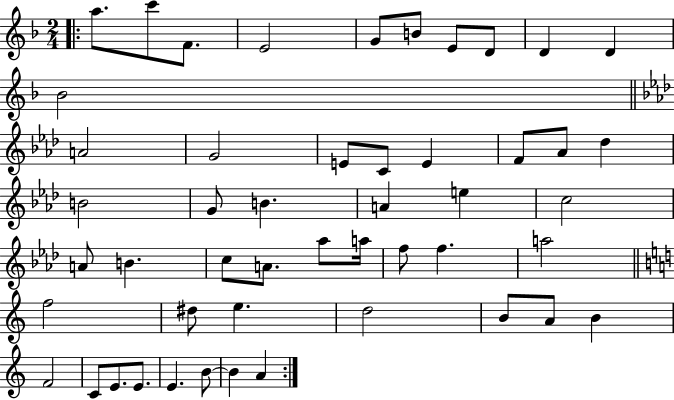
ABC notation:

X:1
T:
M:2/4
L:1/8
K:F
|: a3/2 c' F3/2 | E4 | G =B E D | D2 D2 |
B4 ||
K:Ab
=A4 | G4 | =E C =E2 | F A d2 |
=B4 | G =B3 | =A2 =e2 | c4 |
=A =B3 | c =A3/2 _a =a/2 | f f3 | =a4 ||
K:Am
f4 | ^d e3 | d4 | B A B2 |
F4 | C E3/2 E3/2 | E3 B- | B2 A2 :|